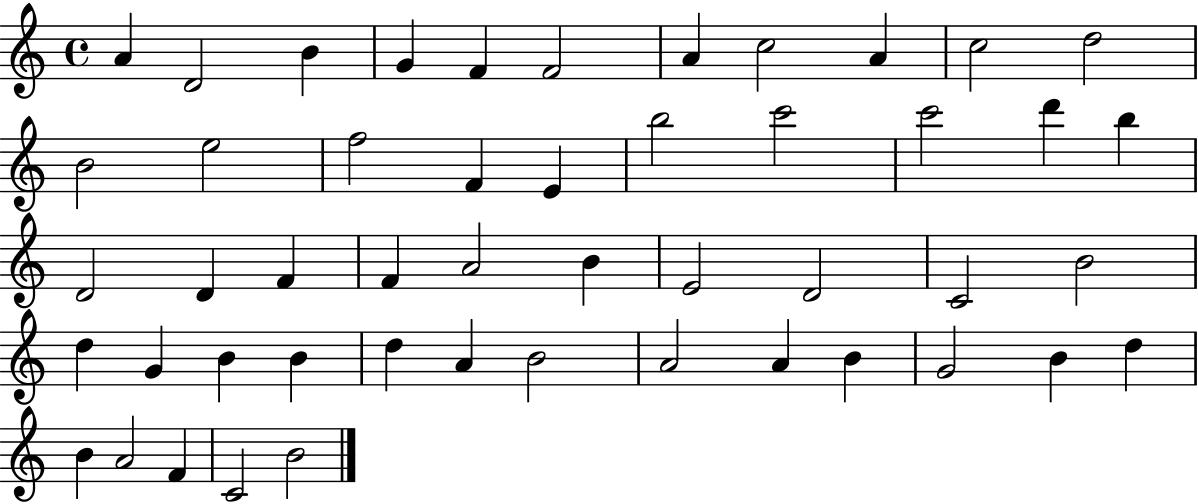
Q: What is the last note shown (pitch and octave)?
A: B4